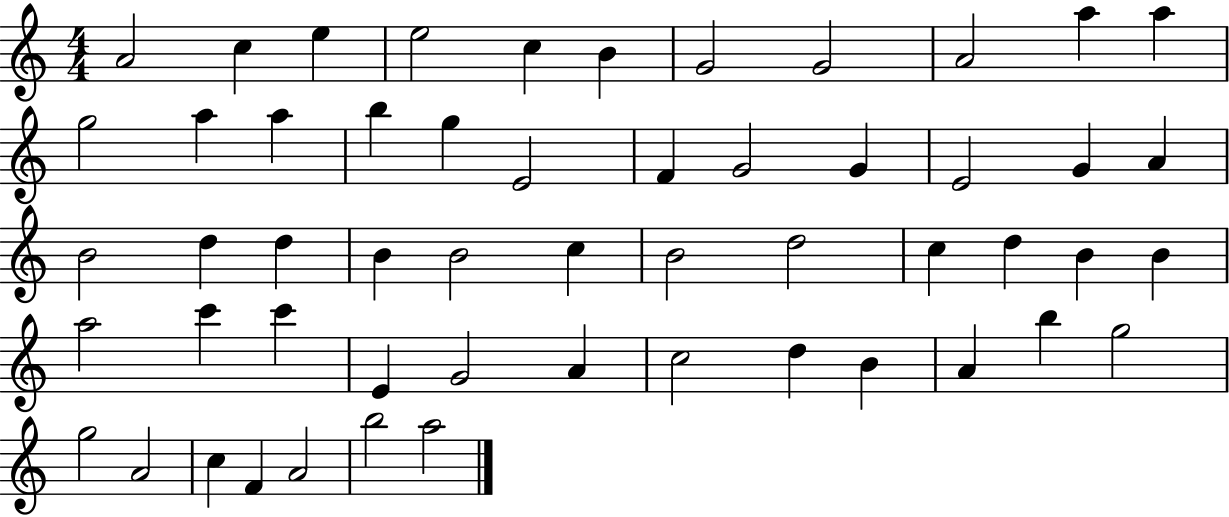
{
  \clef treble
  \numericTimeSignature
  \time 4/4
  \key c \major
  a'2 c''4 e''4 | e''2 c''4 b'4 | g'2 g'2 | a'2 a''4 a''4 | \break g''2 a''4 a''4 | b''4 g''4 e'2 | f'4 g'2 g'4 | e'2 g'4 a'4 | \break b'2 d''4 d''4 | b'4 b'2 c''4 | b'2 d''2 | c''4 d''4 b'4 b'4 | \break a''2 c'''4 c'''4 | e'4 g'2 a'4 | c''2 d''4 b'4 | a'4 b''4 g''2 | \break g''2 a'2 | c''4 f'4 a'2 | b''2 a''2 | \bar "|."
}